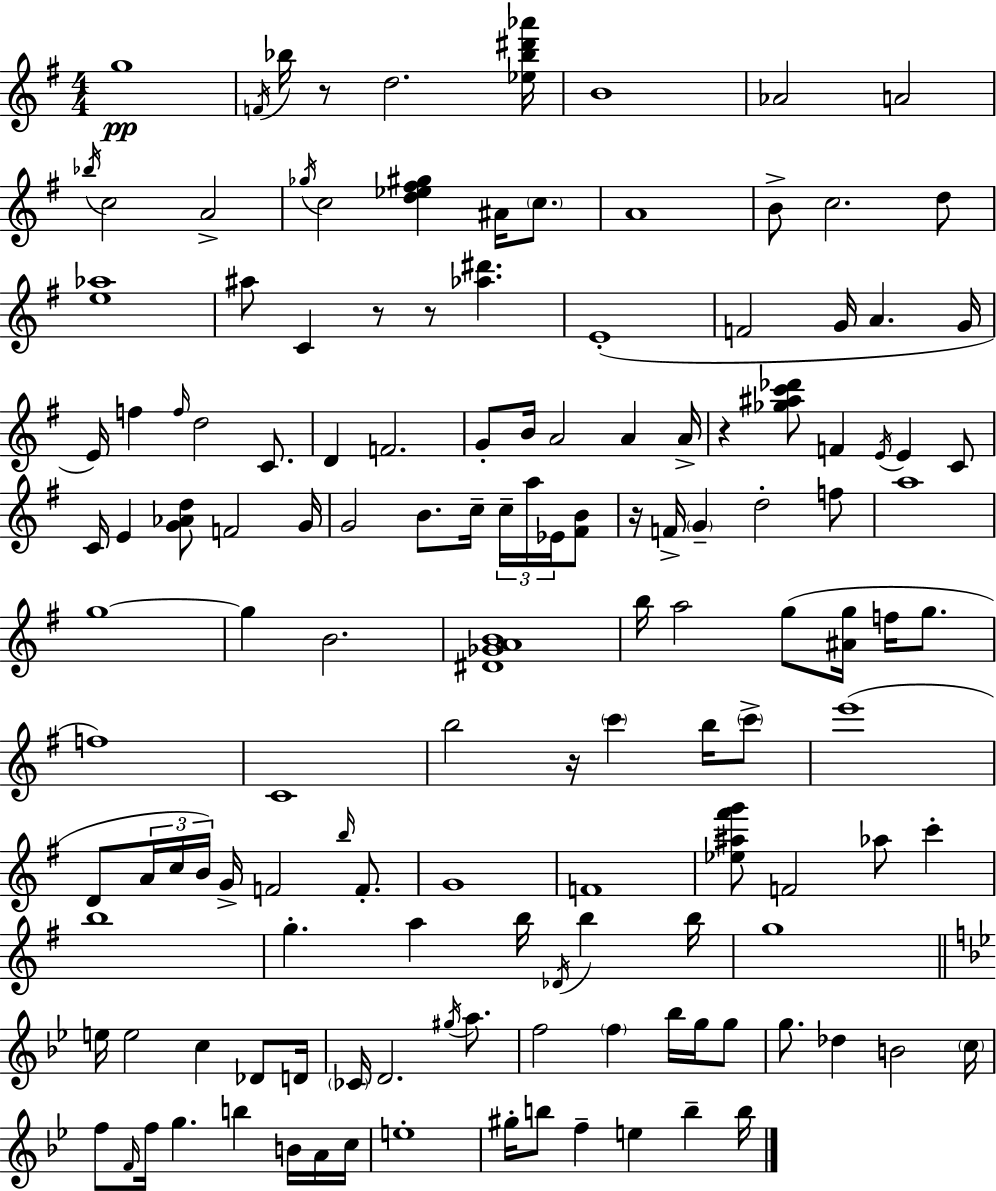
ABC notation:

X:1
T:
M:4/4
L:1/8
K:Em
!pp!g8 | {/=F/2} _b/2 z d6 [_e_b^d'_a']/2 | B8 | _A4 =A4 |
{/_b/2} c4 !accent!A4 | {/_g/2} c4 [d_ef^g]2 ^A/2 c3/2 | A8 | !accent!B c6 d |
[e_a]8 | ^a C2 z z [_a^d']3 | (.E8 | =F4 G/2 A3 G/2 |
E/2) =f2 {=f/2} d4 C3/2 | D2 =F6 | .G B/2 A4 A2 !accent!A/2 | z2 [_g^ac'_d'] =F2 {/E/2} E2 C |
C/2 E2 [G_Ad] =F4 G/2 | G4 B3/2 !tenuto!c/2 (3!tenuto!c/2 a/2 _E/2 [FB] | z/2 !accent!=F/2 !tenuto!G2 .d4 =f | a8 |
g8- | g2 B6 | [^D_GAB]8 | b/2 a4 (g [^Ag]/2 =f/2 g3/2 |
=f8) | C8 | b4 z/2 c'2 b/2 !accent!c' | (e'8 |
D (3A/2 c/2 B/2) !accent!G/2 =F4 {b/2} .=F3/2 | G8 | =F8 | [_e^af'g'] =F4 _a .c'2 |
b8 | .g3 a2 b/2 {/_D/2} b2 b/2 | g8 ||
K:Gm
=e/2 =e4 c2 _D =D/2 | _C/2 D6 {/^g/2} a3/2 | f4 f2 b/2 g/2 g | g3/2 _d2 =B4 c/2 |
f {F/2} f/2 g3 =b2 =B/2 A/2 c/2 | .=e8 | .^g/2 =b !tenuto!f2 =e2 !tenuto!=b2 =b/2 |]